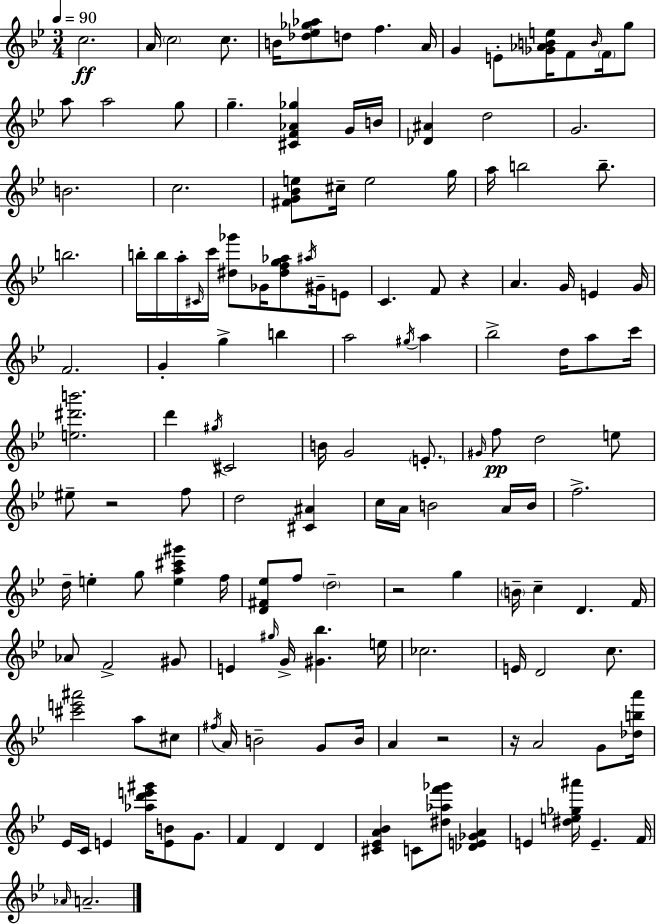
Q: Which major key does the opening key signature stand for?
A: Bb major